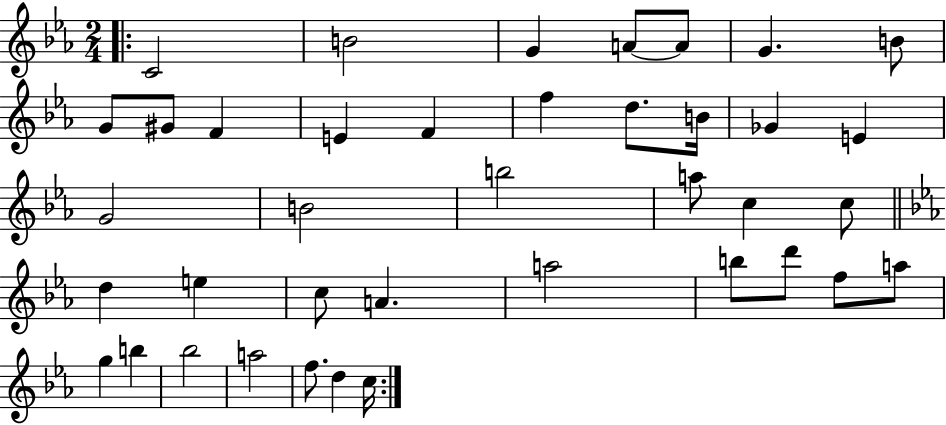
{
  \clef treble
  \numericTimeSignature
  \time 2/4
  \key ees \major
  \repeat volta 2 { \bar ".|:" c'2 | b'2 | g'4 a'8~ a'8 | g'4. b'8 | \break g'8 gis'8 f'4 | e'4 f'4 | f''4 d''8. b'16 | ges'4 e'4 | \break g'2 | b'2 | b''2 | a''8 c''4 c''8 | \break \bar "||" \break \key ees \major d''4 e''4 | c''8 a'4. | a''2 | b''8 d'''8 f''8 a''8 | \break g''4 b''4 | bes''2 | a''2 | f''8. d''4 c''16 | \break }
}